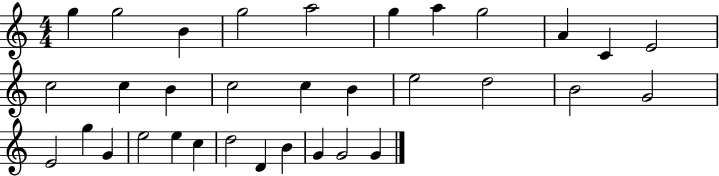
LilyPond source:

{
  \clef treble
  \numericTimeSignature
  \time 4/4
  \key c \major
  g''4 g''2 b'4 | g''2 a''2 | g''4 a''4 g''2 | a'4 c'4 e'2 | \break c''2 c''4 b'4 | c''2 c''4 b'4 | e''2 d''2 | b'2 g'2 | \break e'2 g''4 g'4 | e''2 e''4 c''4 | d''2 d'4 b'4 | g'4 g'2 g'4 | \break \bar "|."
}